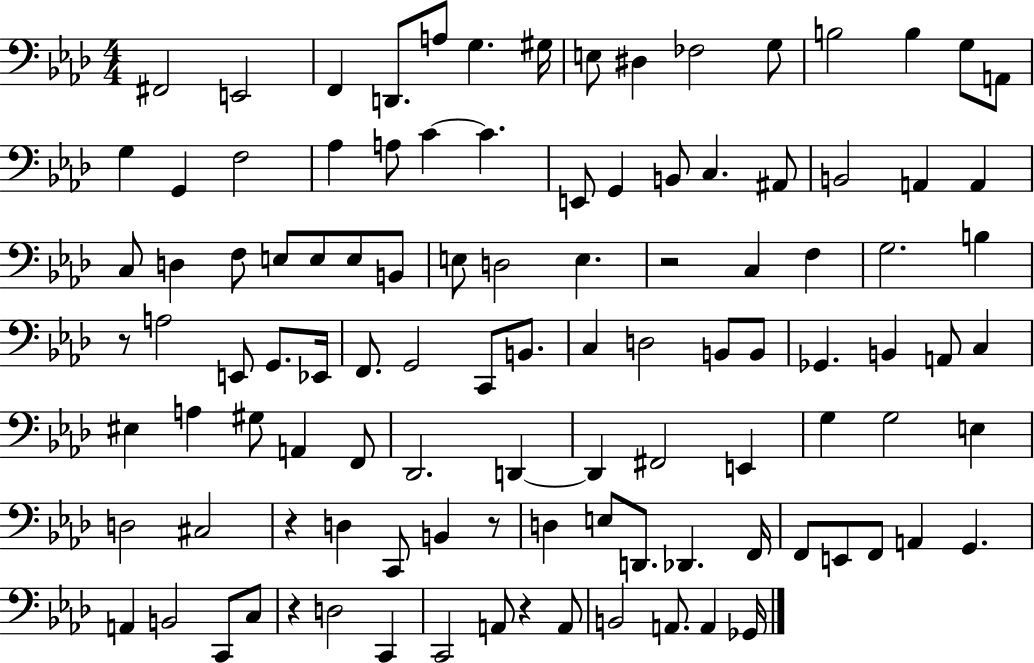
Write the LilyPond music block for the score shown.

{
  \clef bass
  \numericTimeSignature
  \time 4/4
  \key aes \major
  fis,2 e,2 | f,4 d,8. a8 g4. gis16 | e8 dis4 fes2 g8 | b2 b4 g8 a,8 | \break g4 g,4 f2 | aes4 a8 c'4~ c'4. | e,8 g,4 b,8 c4. ais,8 | b,2 a,4 a,4 | \break c8 d4 f8 e8 e8 e8 b,8 | e8 d2 e4. | r2 c4 f4 | g2. b4 | \break r8 a2 e,8 g,8. ees,16 | f,8. g,2 c,8 b,8. | c4 d2 b,8 b,8 | ges,4. b,4 a,8 c4 | \break eis4 a4 gis8 a,4 f,8 | des,2. d,4~ | d,4 fis,2 e,4 | g4 g2 e4 | \break d2 cis2 | r4 d4 c,8 b,4 r8 | d4 e8 d,8. des,4. f,16 | f,8 e,8 f,8 a,4 g,4. | \break a,4 b,2 c,8 c8 | r4 d2 c,4 | c,2 a,8 r4 a,8 | b,2 a,8. a,4 ges,16 | \break \bar "|."
}